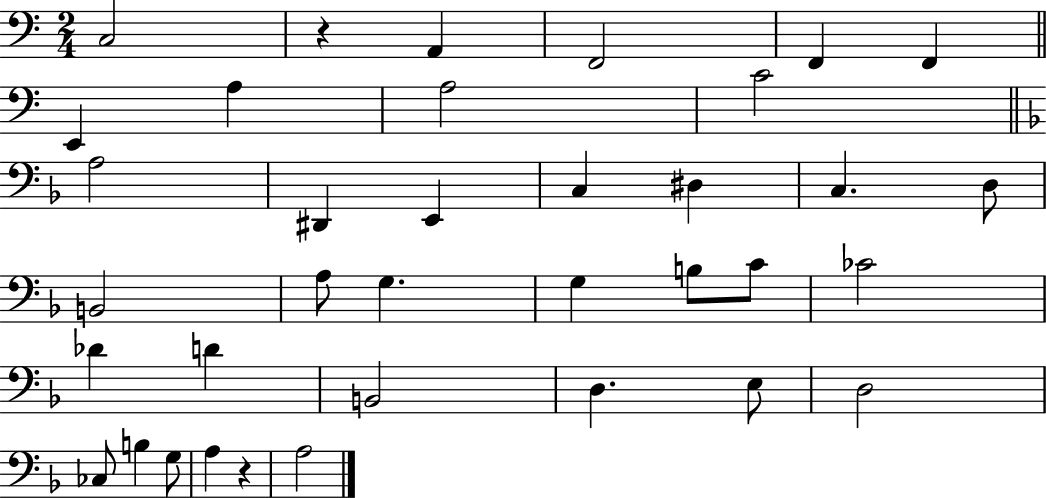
C3/h R/q A2/q F2/h F2/q F2/q E2/q A3/q A3/h C4/h A3/h D#2/q E2/q C3/q D#3/q C3/q. D3/e B2/h A3/e G3/q. G3/q B3/e C4/e Cb4/h Db4/q D4/q B2/h D3/q. E3/e D3/h Cb3/e B3/q G3/e A3/q R/q A3/h